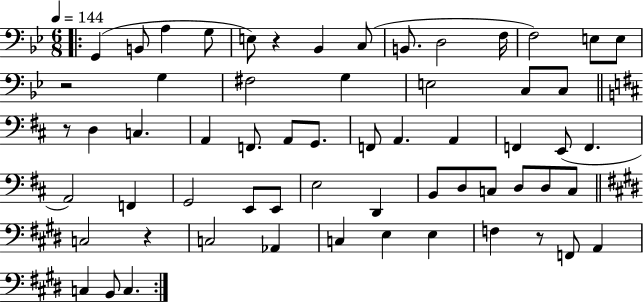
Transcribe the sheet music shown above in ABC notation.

X:1
T:
M:6/8
L:1/8
Q:1/4=144
K:Bb clef=bass
|: (G,,2 =B,, A,2 G, | =E,) z2 B,,2 (C, | =B,,3/2 D,4 F,/2 | F,4) =E, =E, |
z4 G,2 | ^F,4 G,2 | =E,4 C, C, ||
K:D clef=bass
z D,2 =C,3 | A,,2 =F,,3/2 A,, G,,3/2 | =F,, A,,3 A,,2 | =F,,2 (E,, =F,,3 |
A,,4) =F,,2 | G,,4 E,, E,, | E,4 D,,2 | B,, D, =C, D, D, =C, ||
K:E clef=bass
=C,4 z2 | =C,4 _A,,2 | =C,2 E,2 E,2 | =F,2 z =F,, A,,2 |
=C,2 B,, =C,3 :|